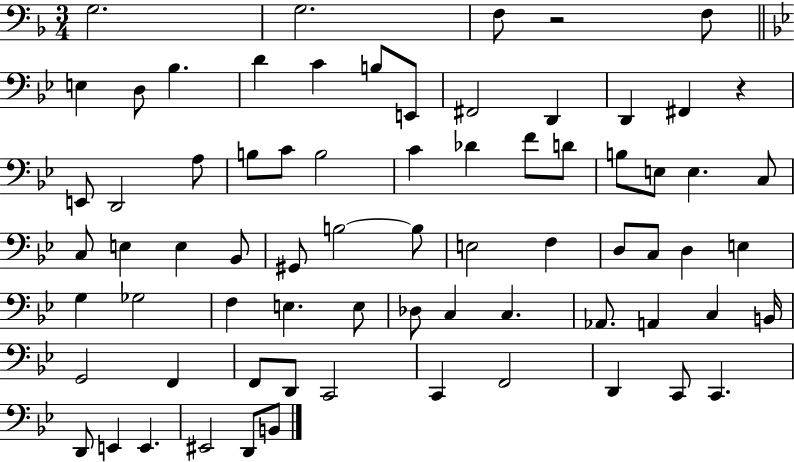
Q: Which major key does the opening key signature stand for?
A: F major